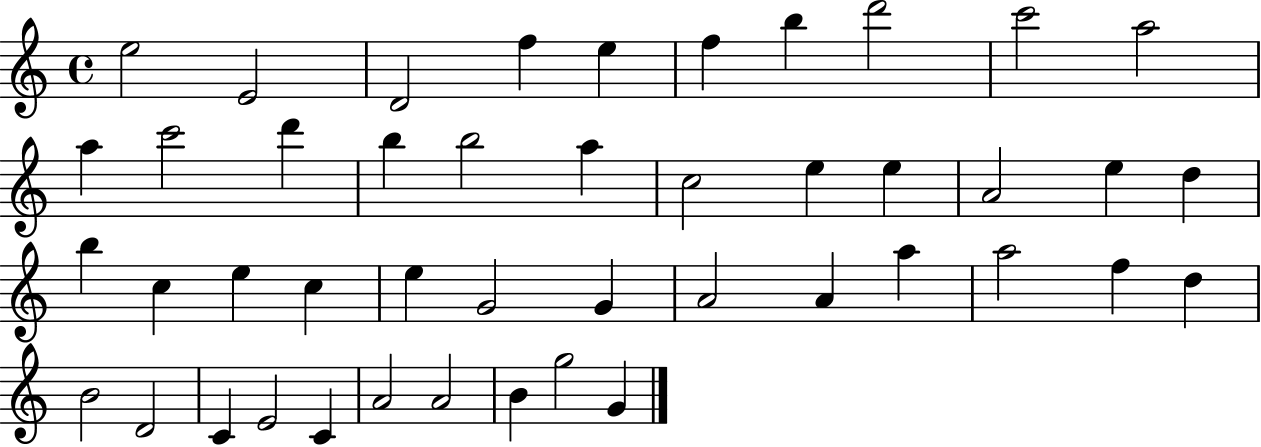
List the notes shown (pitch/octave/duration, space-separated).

E5/h E4/h D4/h F5/q E5/q F5/q B5/q D6/h C6/h A5/h A5/q C6/h D6/q B5/q B5/h A5/q C5/h E5/q E5/q A4/h E5/q D5/q B5/q C5/q E5/q C5/q E5/q G4/h G4/q A4/h A4/q A5/q A5/h F5/q D5/q B4/h D4/h C4/q E4/h C4/q A4/h A4/h B4/q G5/h G4/q